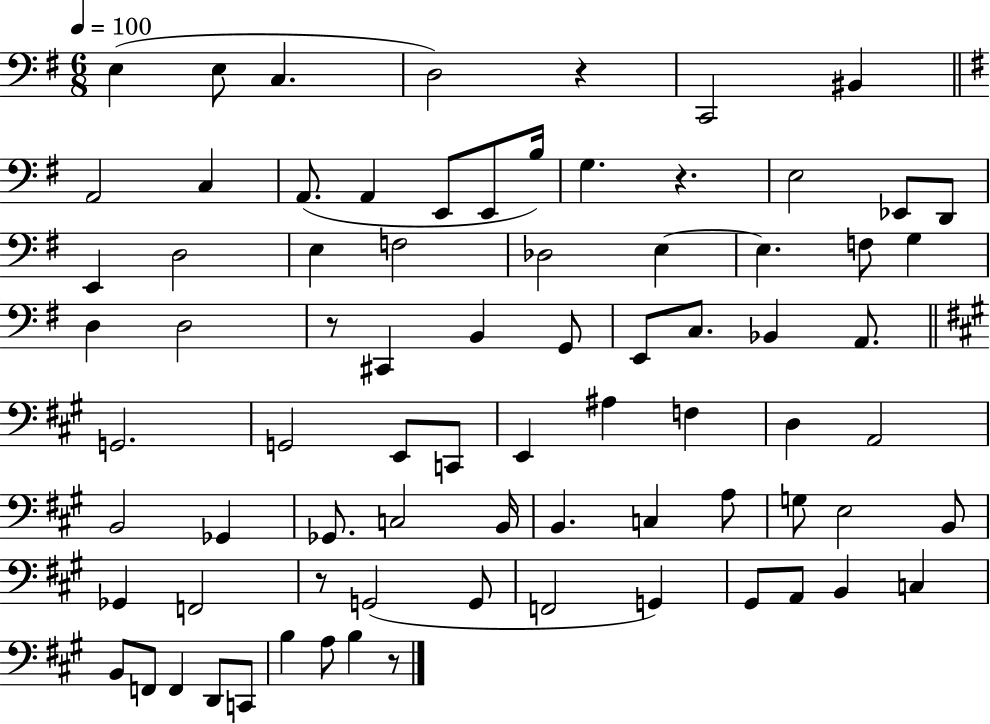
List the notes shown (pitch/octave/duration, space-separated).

E3/q E3/e C3/q. D3/h R/q C2/h B#2/q A2/h C3/q A2/e. A2/q E2/e E2/e B3/s G3/q. R/q. E3/h Eb2/e D2/e E2/q D3/h E3/q F3/h Db3/h E3/q E3/q. F3/e G3/q D3/q D3/h R/e C#2/q B2/q G2/e E2/e C3/e. Bb2/q A2/e. G2/h. G2/h E2/e C2/e E2/q A#3/q F3/q D3/q A2/h B2/h Gb2/q Gb2/e. C3/h B2/s B2/q. C3/q A3/e G3/e E3/h B2/e Gb2/q F2/h R/e G2/h G2/e F2/h G2/q G#2/e A2/e B2/q C3/q B2/e F2/e F2/q D2/e C2/e B3/q A3/e B3/q R/e